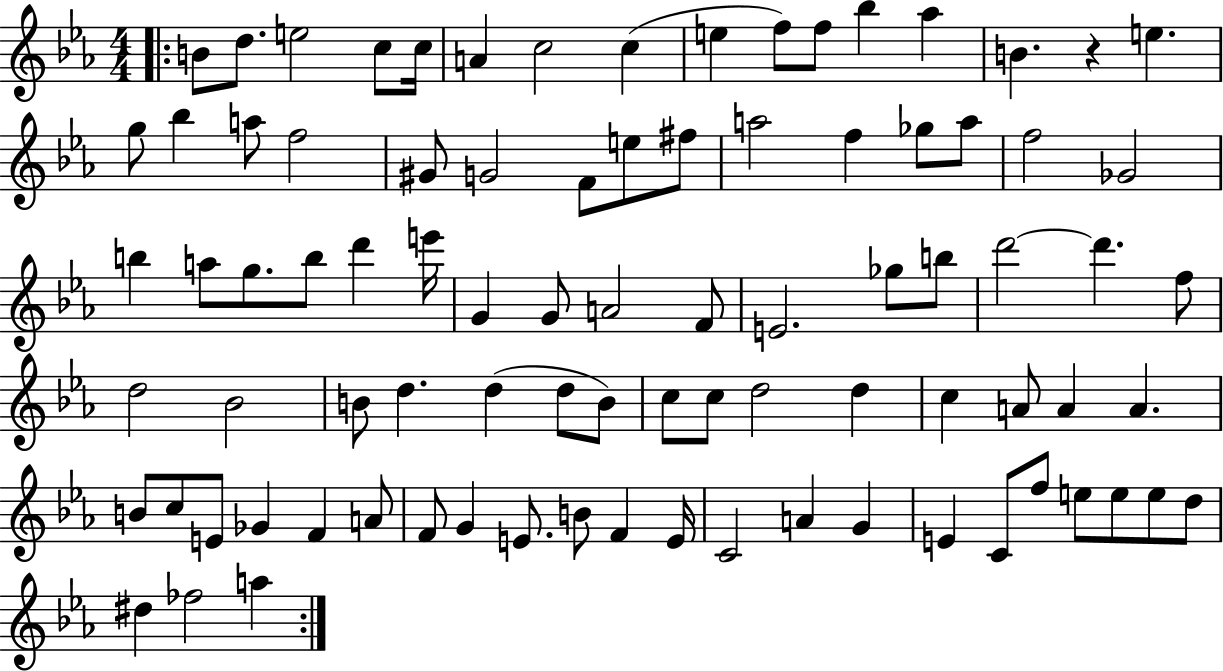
B4/e D5/e. E5/h C5/e C5/s A4/q C5/h C5/q E5/q F5/e F5/e Bb5/q Ab5/q B4/q. R/q E5/q. G5/e Bb5/q A5/e F5/h G#4/e G4/h F4/e E5/e F#5/e A5/h F5/q Gb5/e A5/e F5/h Gb4/h B5/q A5/e G5/e. B5/e D6/q E6/s G4/q G4/e A4/h F4/e E4/h. Gb5/e B5/e D6/h D6/q. F5/e D5/h Bb4/h B4/e D5/q. D5/q D5/e B4/e C5/e C5/e D5/h D5/q C5/q A4/e A4/q A4/q. B4/e C5/e E4/e Gb4/q F4/q A4/e F4/e G4/q E4/e. B4/e F4/q E4/s C4/h A4/q G4/q E4/q C4/e F5/e E5/e E5/e E5/e D5/e D#5/q Fb5/h A5/q